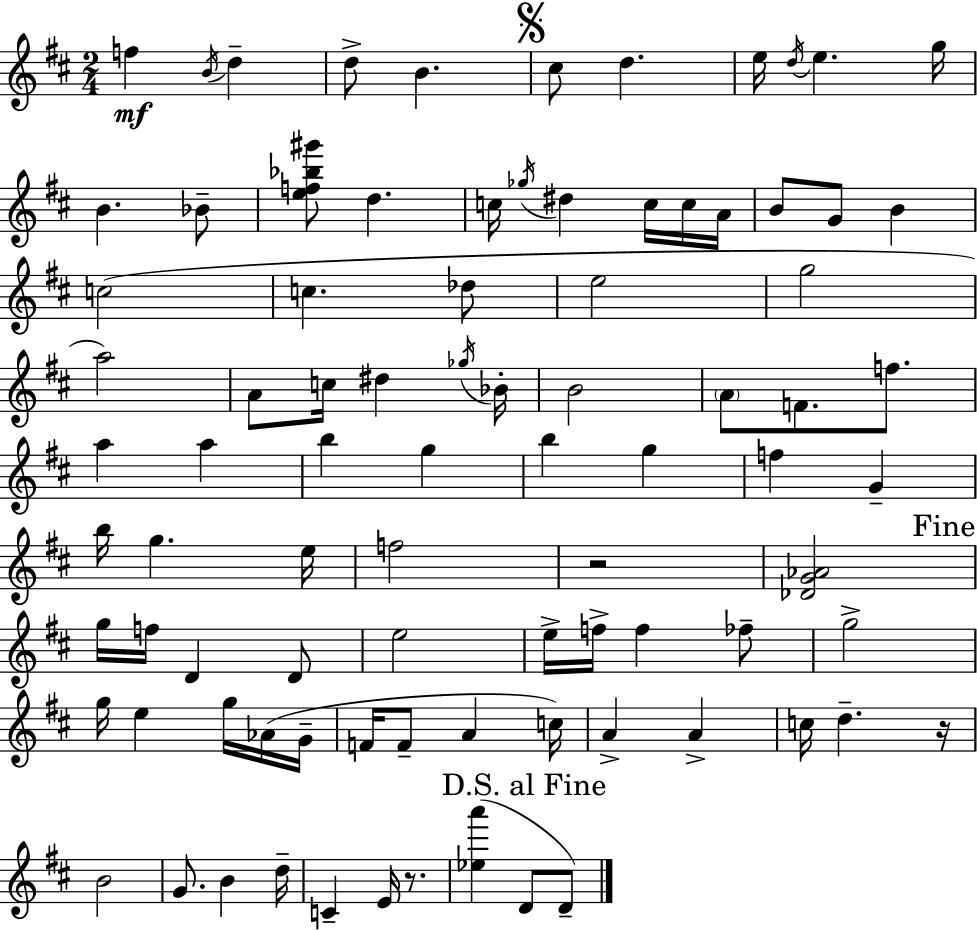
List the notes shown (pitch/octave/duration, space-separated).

F5/q {B4/s} D5/q D5/e B4/q. C#5/e D5/q. E5/s {D5/s} E5/q. G5/s B4/q. Bb4/e [E5,F5,Bb5,G#6]/e D5/q. C5/s {Gb5/s} D#5/q C5/s C5/s A4/s B4/e G4/e B4/q C5/h C5/q. Db5/e E5/h G5/h A5/h A4/e C5/s D#5/q {Gb5/s} Bb4/s B4/h A4/e F4/e. F5/e. A5/q A5/q B5/q G5/q B5/q G5/q F5/q G4/q B5/s G5/q. E5/s F5/h R/h [Db4,G4,Ab4]/h G5/s F5/s D4/q D4/e E5/h E5/s F5/s F5/q Fb5/e G5/h G5/s E5/q G5/s Ab4/s G4/s F4/s F4/e A4/q C5/s A4/q A4/q C5/s D5/q. R/s B4/h G4/e. B4/q D5/s C4/q E4/s R/e. [Eb5,A6]/q D4/e D4/e